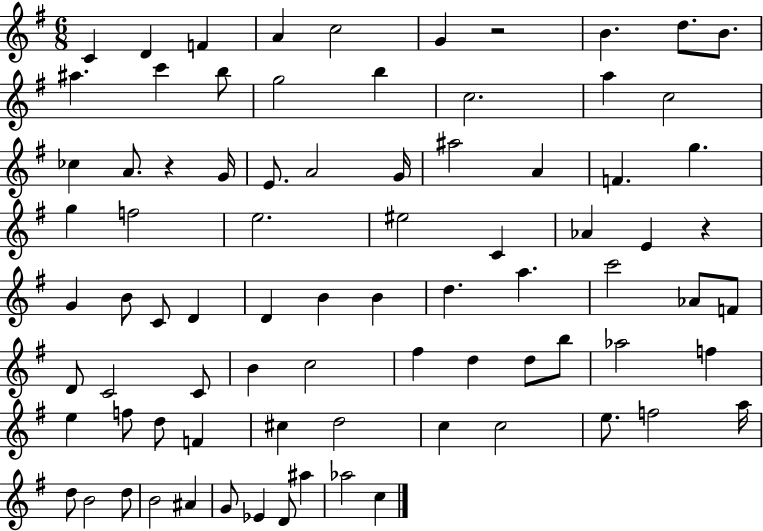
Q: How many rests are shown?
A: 3